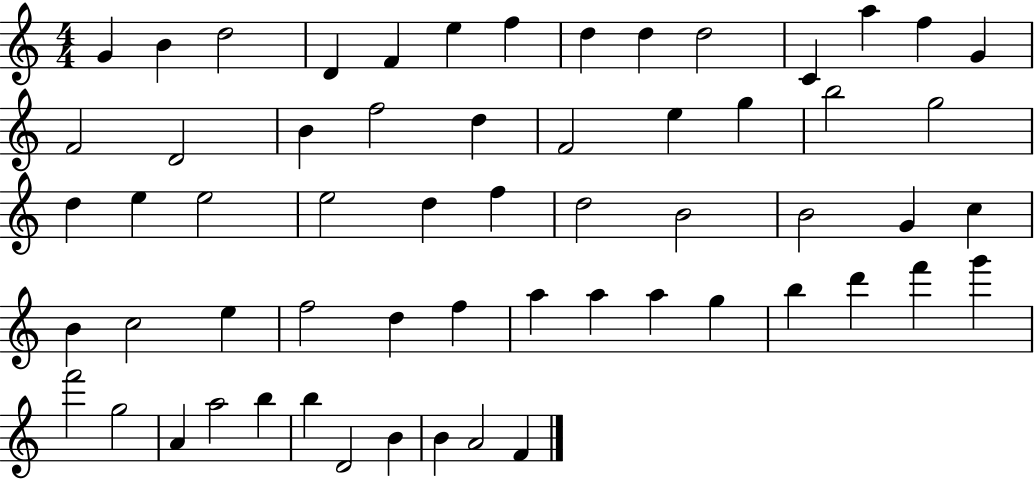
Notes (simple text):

G4/q B4/q D5/h D4/q F4/q E5/q F5/q D5/q D5/q D5/h C4/q A5/q F5/q G4/q F4/h D4/h B4/q F5/h D5/q F4/h E5/q G5/q B5/h G5/h D5/q E5/q E5/h E5/h D5/q F5/q D5/h B4/h B4/h G4/q C5/q B4/q C5/h E5/q F5/h D5/q F5/q A5/q A5/q A5/q G5/q B5/q D6/q F6/q G6/q F6/h G5/h A4/q A5/h B5/q B5/q D4/h B4/q B4/q A4/h F4/q